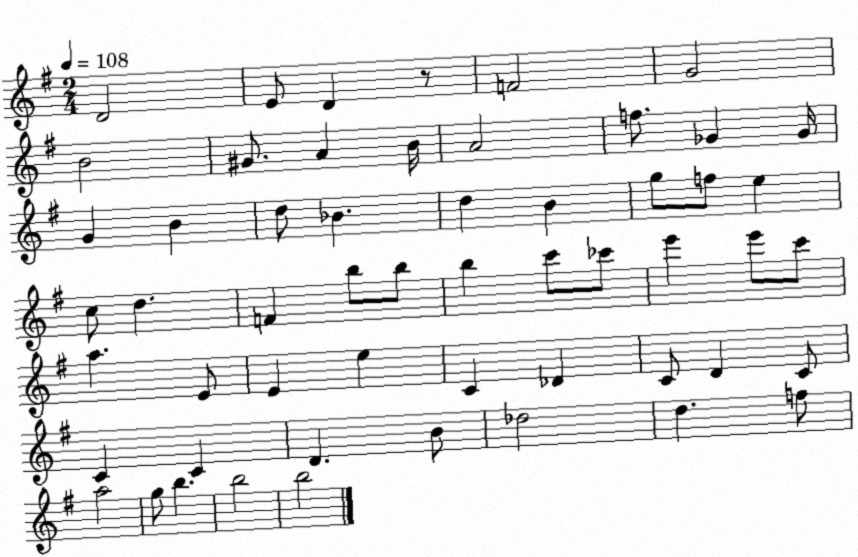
X:1
T:
M:2/4
L:1/8
Q:1/4=108
K:G
D4 | E D2 z | =F4 | G4 |
B4 | ^G3/2 A2 B/2 | A4 | =f3/2 _G2 _G/2 |
G2 B2 | d _B3 | d2 B2 | g =f e2 |
c d3 | =F2 b b | b2 c' _c' | e'2 e' c' |
a3 E | E2 e2 | C2 _D2 | C D2 C |
C2 C2 | D3 B | _d4 | d3 =f |
a4 | g b3 | b4 | b4 |]